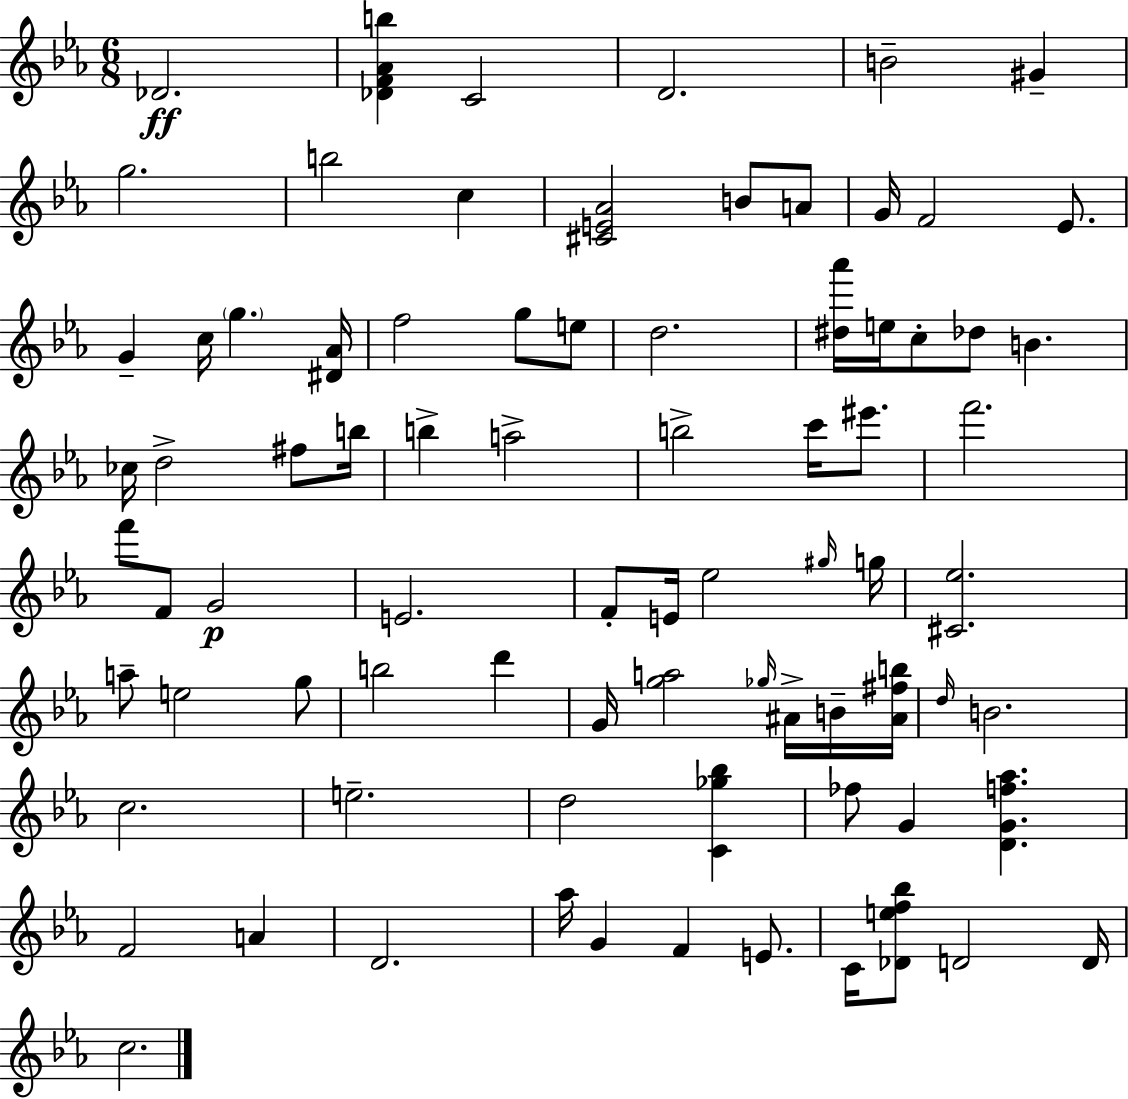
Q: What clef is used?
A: treble